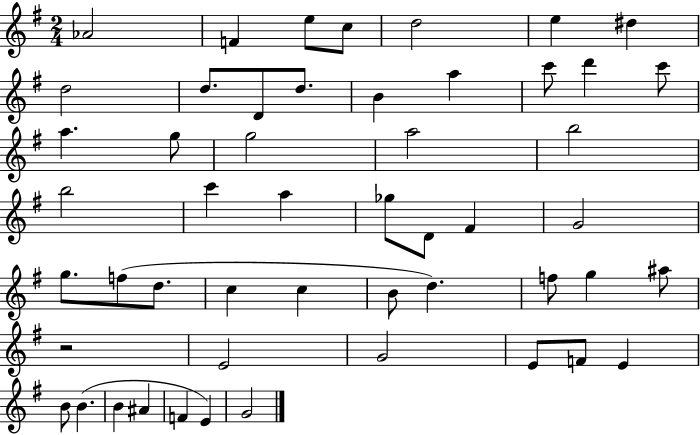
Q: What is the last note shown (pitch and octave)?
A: G4